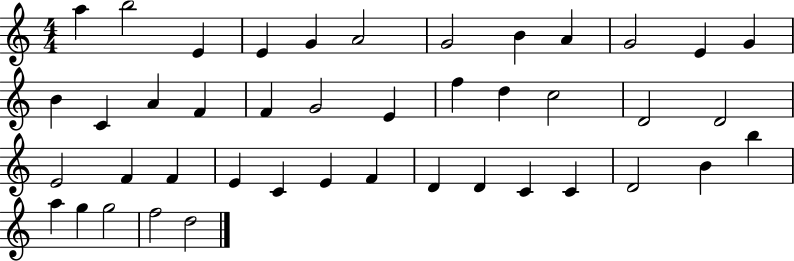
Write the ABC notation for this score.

X:1
T:
M:4/4
L:1/8
K:C
a2 b4 E2 | E2 G2 A4 | G4 B2 A2 | G4 E2 G2 |
B2 C2 A2 F2 | F2 G4 E2 | f2 d2 c4 | D4 D4 |
E4 F2 F2 | E2 C2 E2 F2 | D2 D2 C2 C2 | D4 B2 b2 |
a2 g2 g4 | f4 d4 |]